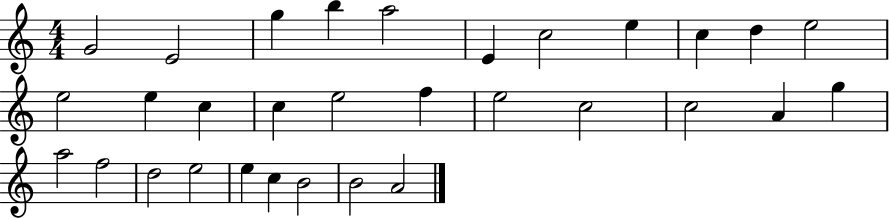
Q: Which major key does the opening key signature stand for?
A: C major